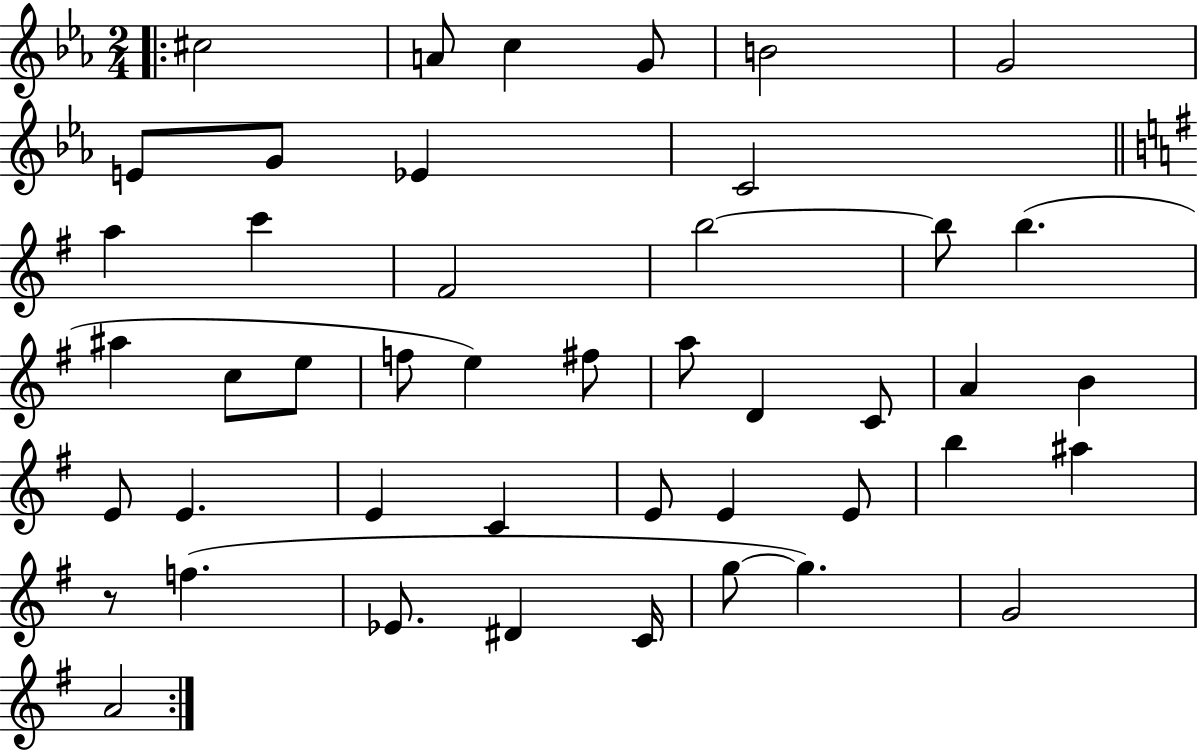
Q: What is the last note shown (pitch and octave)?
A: A4